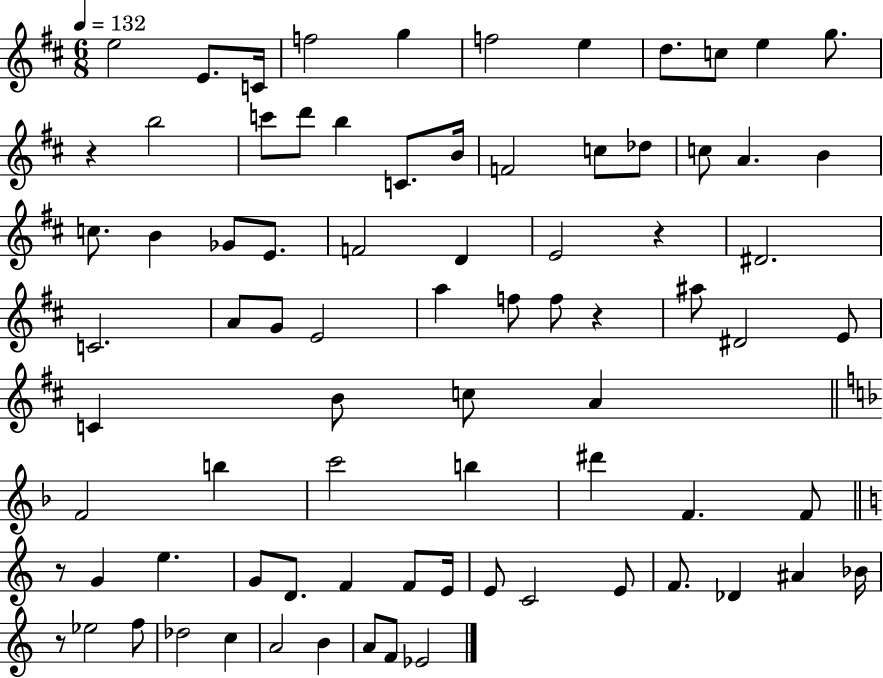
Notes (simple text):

E5/h E4/e. C4/s F5/h G5/q F5/h E5/q D5/e. C5/e E5/q G5/e. R/q B5/h C6/e D6/e B5/q C4/e. B4/s F4/h C5/e Db5/e C5/e A4/q. B4/q C5/e. B4/q Gb4/e E4/e. F4/h D4/q E4/h R/q D#4/h. C4/h. A4/e G4/e E4/h A5/q F5/e F5/e R/q A#5/e D#4/h E4/e C4/q B4/e C5/e A4/q F4/h B5/q C6/h B5/q D#6/q F4/q. F4/e R/e G4/q E5/q. G4/e D4/e. F4/q F4/e E4/s E4/e C4/h E4/e F4/e. Db4/q A#4/q Bb4/s R/e Eb5/h F5/e Db5/h C5/q A4/h B4/q A4/e F4/e Eb4/h